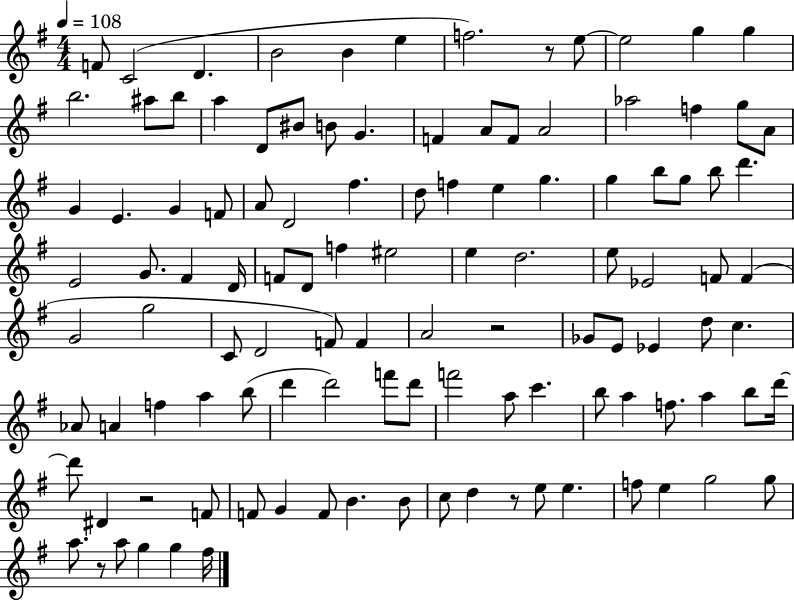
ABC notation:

X:1
T:
M:4/4
L:1/8
Q:1/4=108
K:G
=F (C4 D3 | B4 B2 e2 | =f6) z e- | e4 g2 g2 |
b6 ^a b | a2 D ^B =B G3 | =F2 A =F A4 | _a4 =f2 g =A |
G2 E3 G2 =F | A D4 f3 | d =f2 e2 g3 | g2 b g b d'3 |
E4 G3/2 F2 D/2 | =F D =f2 ^e4 | e2 d6 | e _E4 =F (=F2 |
G4 g4 | C D4 =F) =F2 | A4 z4 | _G E _E2 d c3 |
_A =A2 =f2 =a2 (b | d'2 d'4) =f' d' | =f'4 a c'3 | b a2 =f3/2 a2 b d'/2- |
d' ^D2 z4 =F | =F G2 =F B3 B | c d2 z e e3 | =f e2 g4 g |
a3/2 z a g2 g2 f/2 |]